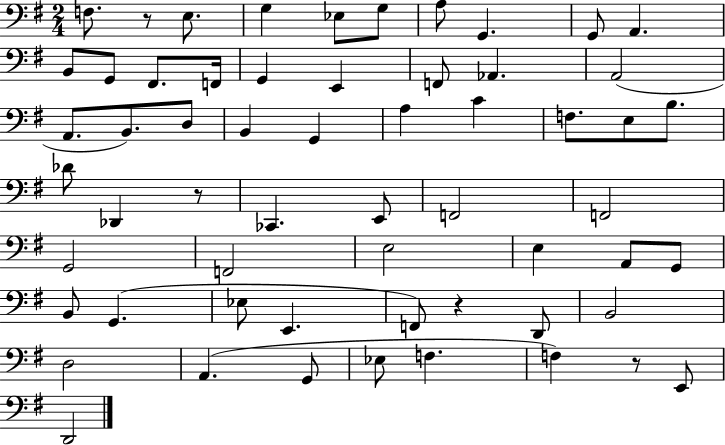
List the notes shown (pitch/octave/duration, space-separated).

F3/e. R/e E3/e. G3/q Eb3/e G3/e A3/e G2/q. G2/e A2/q. B2/e G2/e F#2/e. F2/s G2/q E2/q F2/e Ab2/q. A2/h A2/e. B2/e. D3/e B2/q G2/q A3/q C4/q F3/e. E3/e B3/e. Db4/e Db2/q R/e Cb2/q. E2/e F2/h F2/h G2/h F2/h E3/h E3/q A2/e G2/e B2/e G2/q. Eb3/e E2/q. F2/e R/q D2/e B2/h D3/h A2/q. G2/e Eb3/e F3/q. F3/q R/e E2/e D2/h